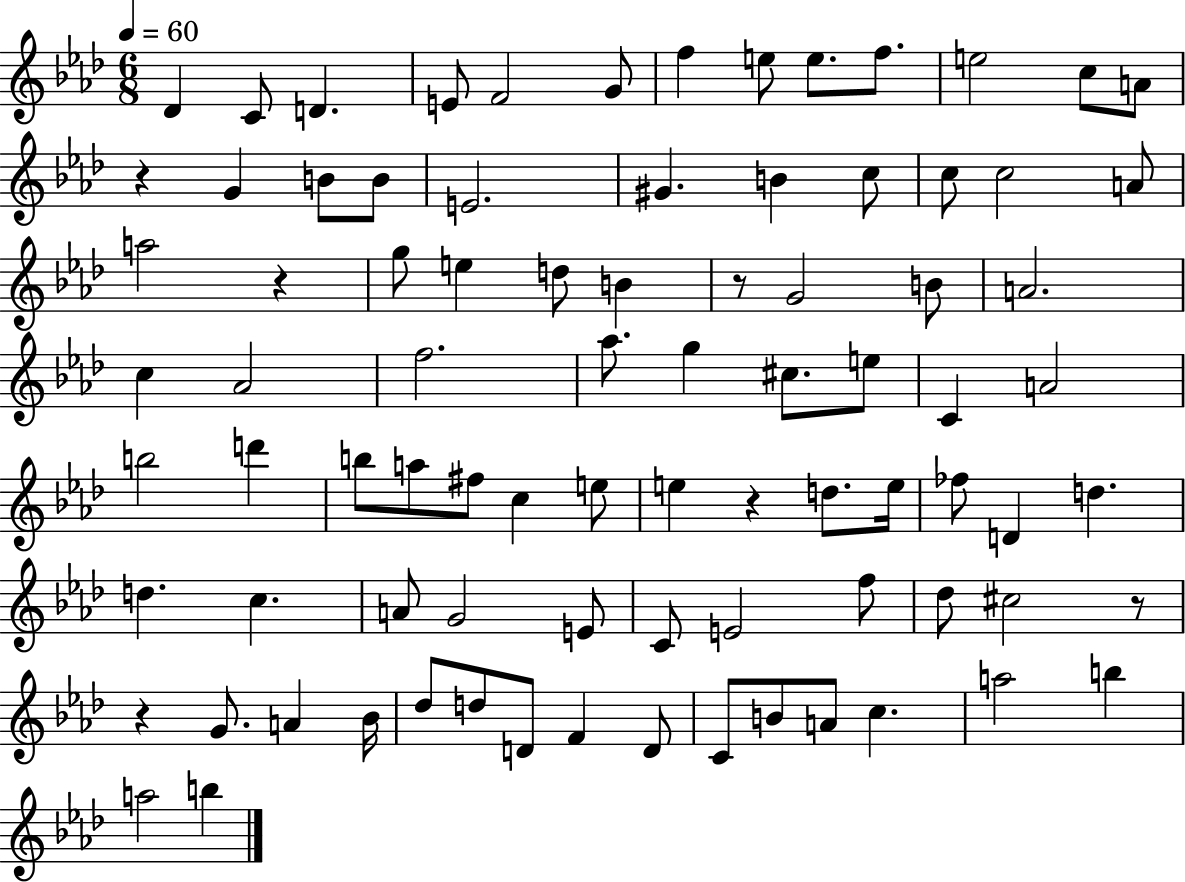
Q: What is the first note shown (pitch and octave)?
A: Db4